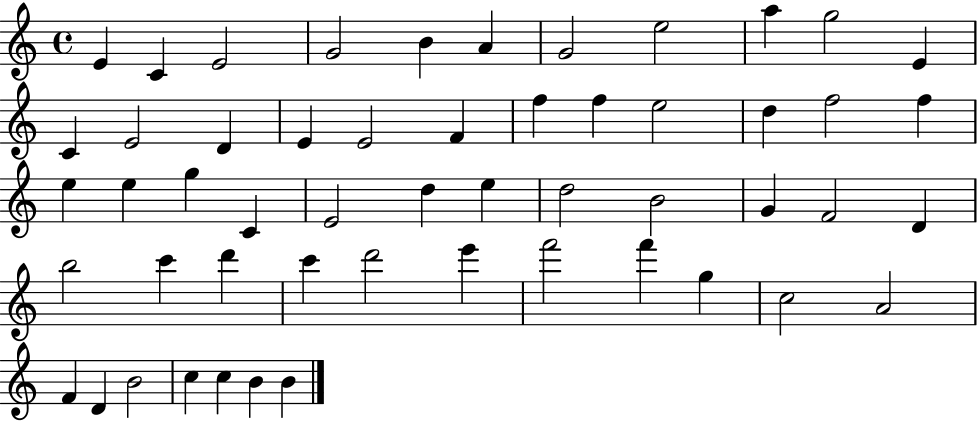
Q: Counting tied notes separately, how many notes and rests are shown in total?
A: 53